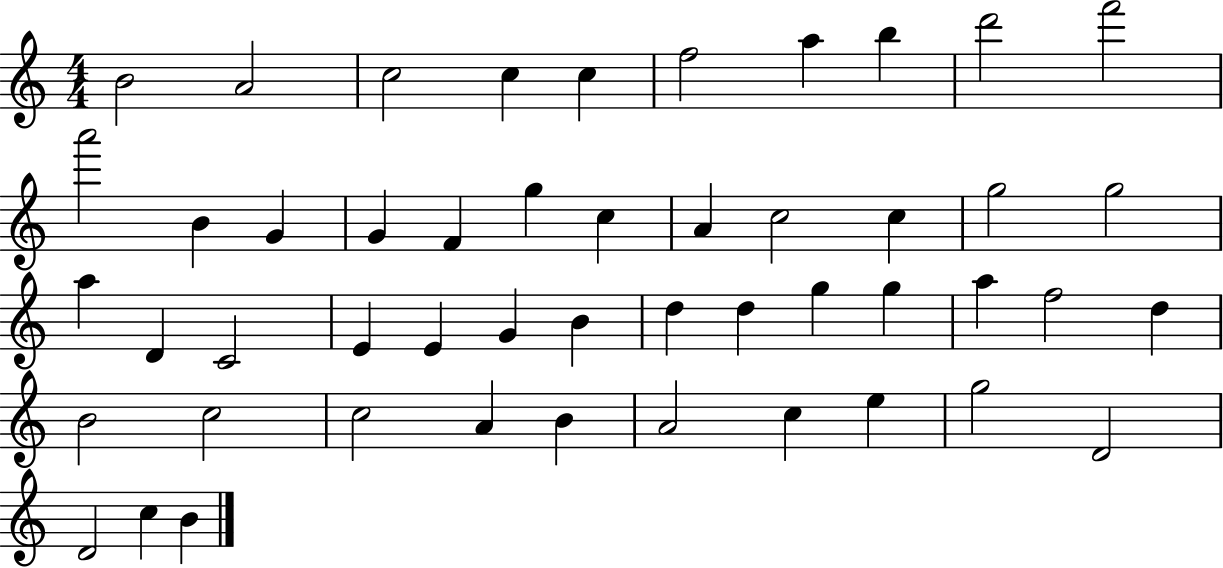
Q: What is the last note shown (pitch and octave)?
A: B4